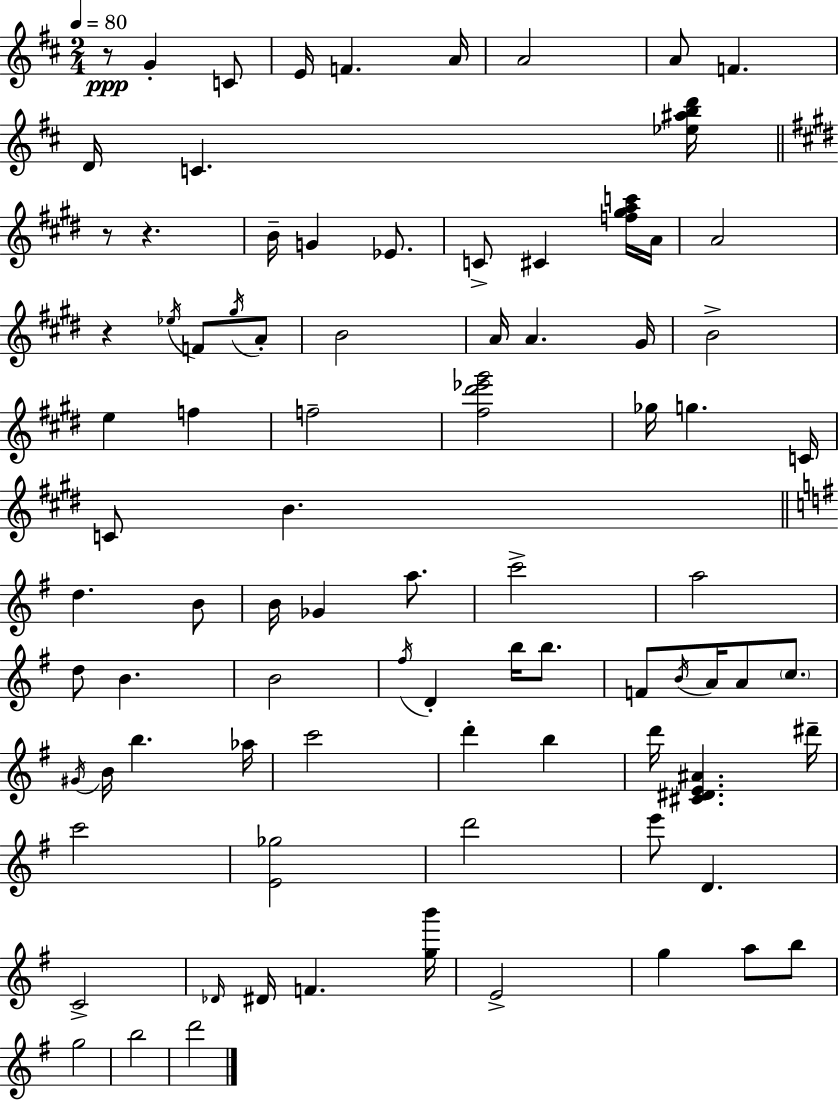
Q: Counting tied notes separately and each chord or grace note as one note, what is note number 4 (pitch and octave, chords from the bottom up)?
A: F4